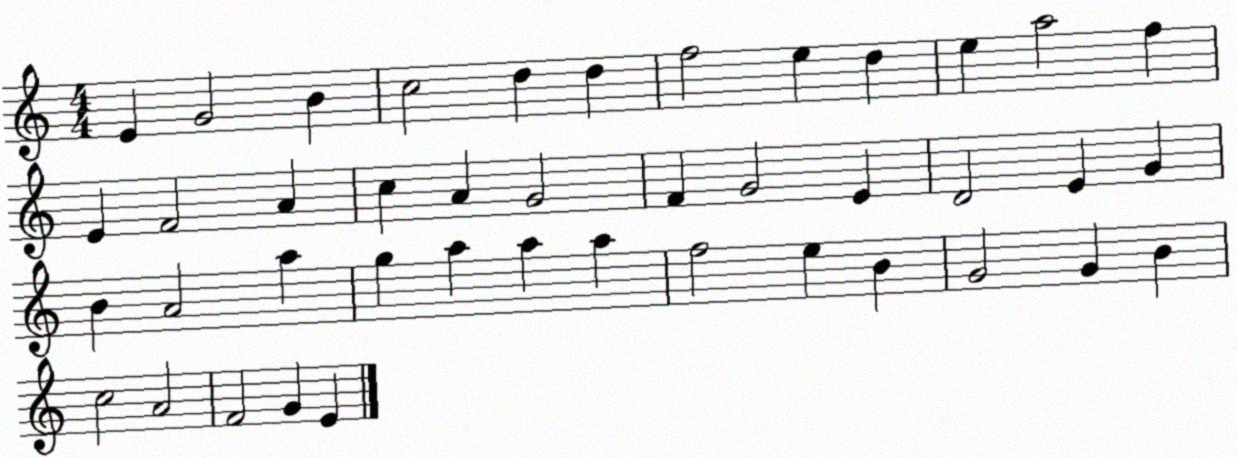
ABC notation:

X:1
T:
M:4/4
L:1/8
K:C
E2 G4 B2 | c4 d2 d2 | f4 e2 d2 | e2 a4 f2 |
E2 F4 A2 | c2 A2 G4 | F2 G4 E2 | D4 E2 G2 |
B2 A4 a2 | g2 a2 a2 a2 | f4 e2 B2 | G4 G2 B2 |
c4 A4 | F4 G2 E2 |]